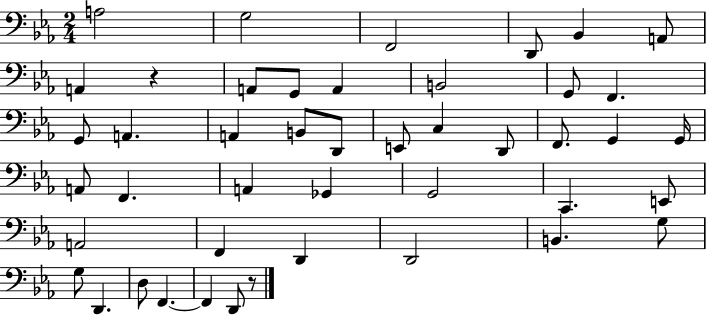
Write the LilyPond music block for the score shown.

{
  \clef bass
  \numericTimeSignature
  \time 2/4
  \key ees \major
  a2 | g2 | f,2 | d,8 bes,4 a,8 | \break a,4 r4 | a,8 g,8 a,4 | b,2 | g,8 f,4. | \break g,8 a,4. | a,4 b,8 d,8 | e,8 c4 d,8 | f,8. g,4 g,16 | \break a,8 f,4. | a,4 ges,4 | g,2 | c,4. e,8 | \break a,2 | f,4 d,4 | d,2 | b,4. g8 | \break g8 d,4. | d8 f,4.~ | f,4 d,8 r8 | \bar "|."
}